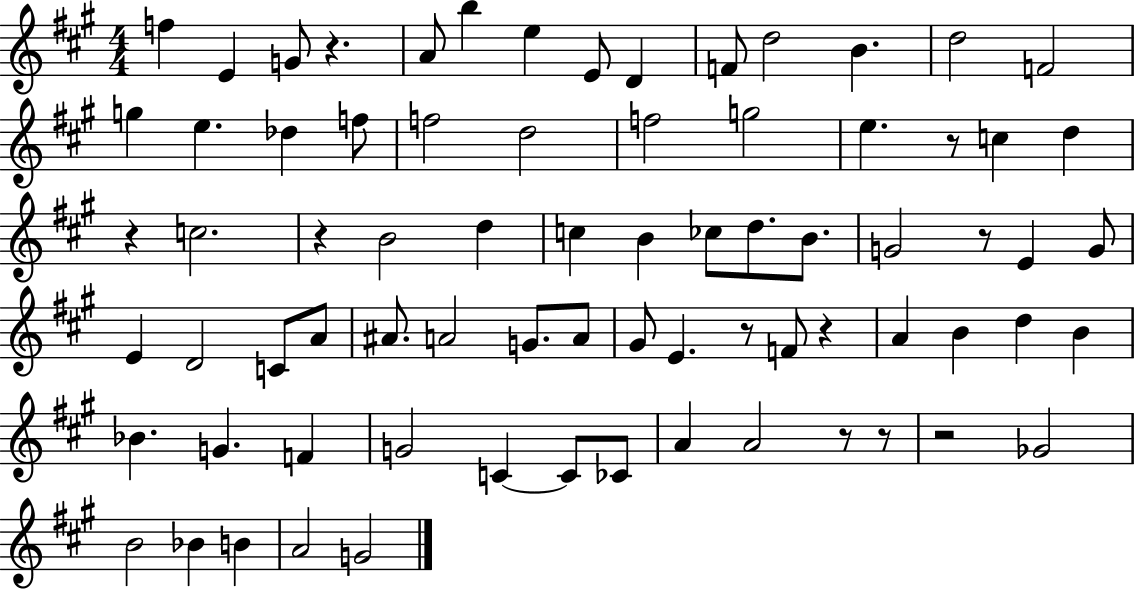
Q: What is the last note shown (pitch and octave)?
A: G4